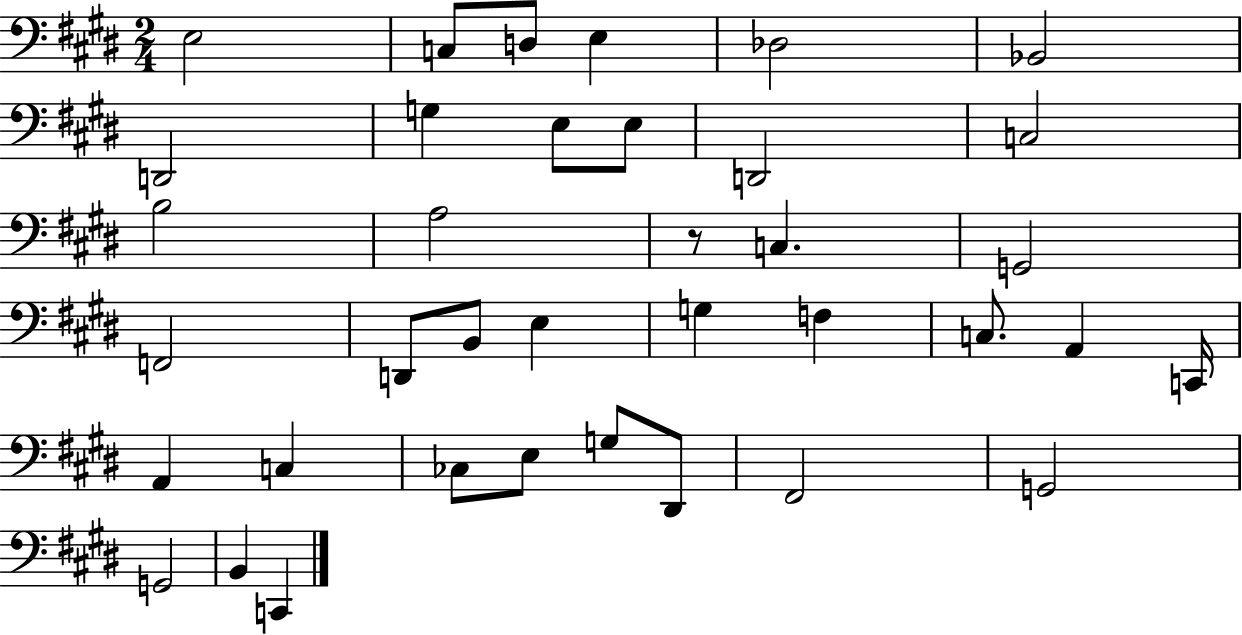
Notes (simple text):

E3/h C3/e D3/e E3/q Db3/h Bb2/h D2/h G3/q E3/e E3/e D2/h C3/h B3/h A3/h R/e C3/q. G2/h F2/h D2/e B2/e E3/q G3/q F3/q C3/e. A2/q C2/s A2/q C3/q Cb3/e E3/e G3/e D#2/e F#2/h G2/h G2/h B2/q C2/q